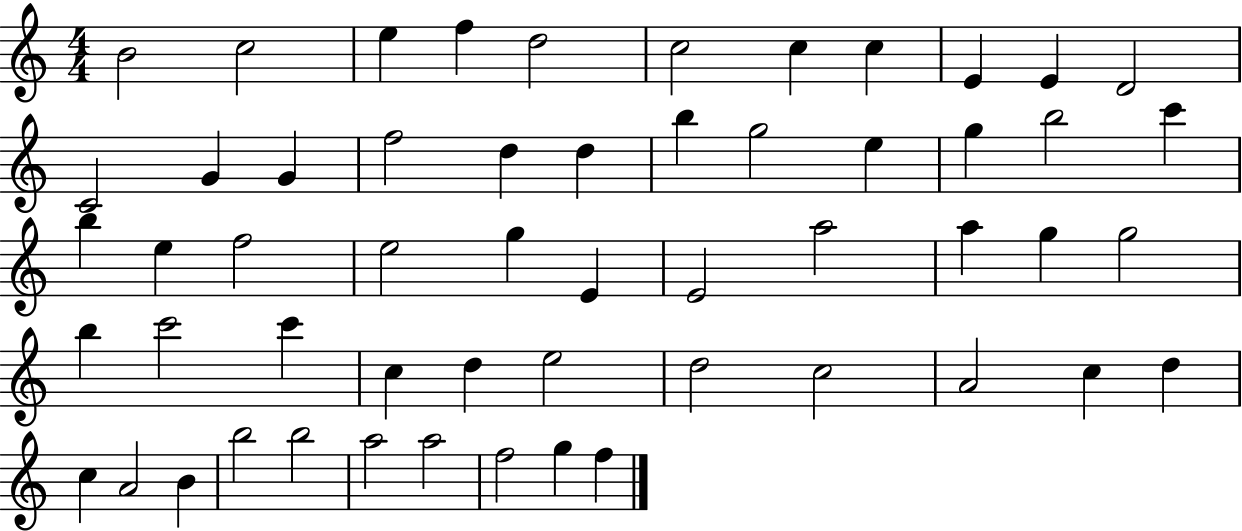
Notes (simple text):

B4/h C5/h E5/q F5/q D5/h C5/h C5/q C5/q E4/q E4/q D4/h C4/h G4/q G4/q F5/h D5/q D5/q B5/q G5/h E5/q G5/q B5/h C6/q B5/q E5/q F5/h E5/h G5/q E4/q E4/h A5/h A5/q G5/q G5/h B5/q C6/h C6/q C5/q D5/q E5/h D5/h C5/h A4/h C5/q D5/q C5/q A4/h B4/q B5/h B5/h A5/h A5/h F5/h G5/q F5/q